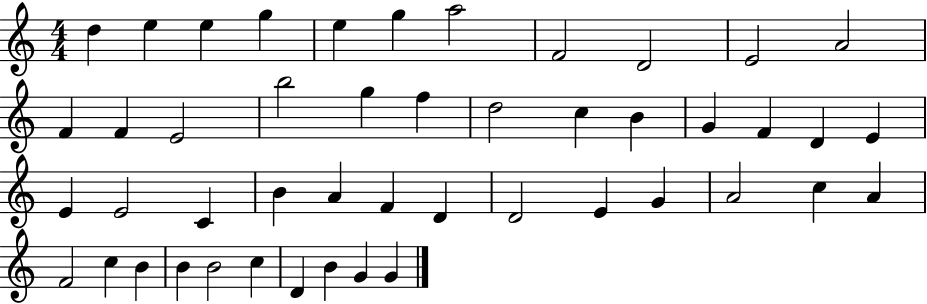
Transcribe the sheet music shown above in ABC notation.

X:1
T:
M:4/4
L:1/8
K:C
d2 e2 e2 g2 | e2 g2 a4 | F4 D4 | E4 A4 |
F2 F2 E4 | b4 g2 f2 | d4 c2 B2 | G2 F2 D2 E2 |
E2 E4 C2 | B2 A2 F2 D2 | D4 E2 G2 | A4 c2 A2 |
F4 c2 B2 | B2 B4 c2 | D2 B2 G2 G2 |]